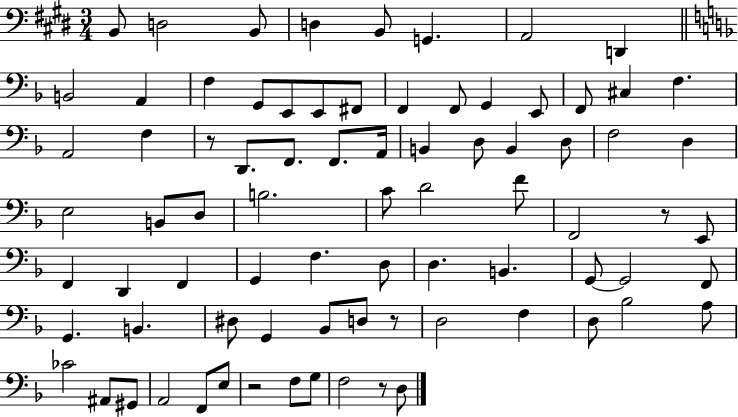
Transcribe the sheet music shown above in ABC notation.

X:1
T:
M:3/4
L:1/8
K:E clef=bass
B,, =D,4 B,, | =D,2 B,, =G,,3 | A,,4 =D,,2 ||
K:F clef=bass
=B,,4 A,,2 | F,2 G,, E,, E,, ^F,, | F,,2 F,, G,,2 E,, | F,, ^C,2 F,3 |
A,,4 F,2 | z D,,3/2 F,,3/2 F,,3/2 A,,/2 | =B,,2 D, =B,,2 D, | F,4 D,2 |
E,4 =B,, D, | =B,6 | C D4 F | F,,4 z E,, |
F,,2 D,,2 F,,2 | G,,2 F,3 D, | D,3 =B,,3 | G,,- G,,4 F,, |
G,,3 =B,,3 | ^D, G,,2 B,, =D, z | D,4 F,2 | D, B,4 A, |
_C4 ^A,, ^G,, | A,,4 F,, E, | z4 F, G, | F,4 z D, |]